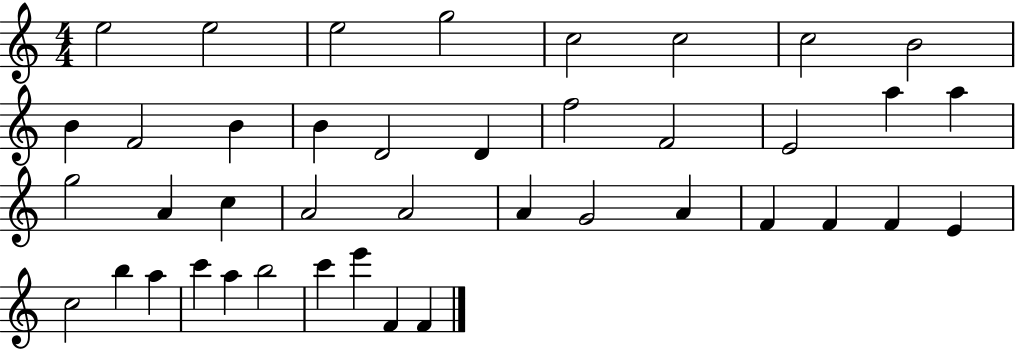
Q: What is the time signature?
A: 4/4